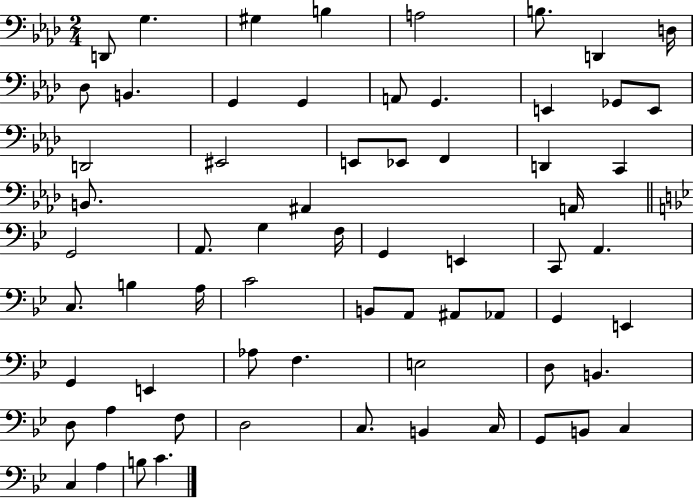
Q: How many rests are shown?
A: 0